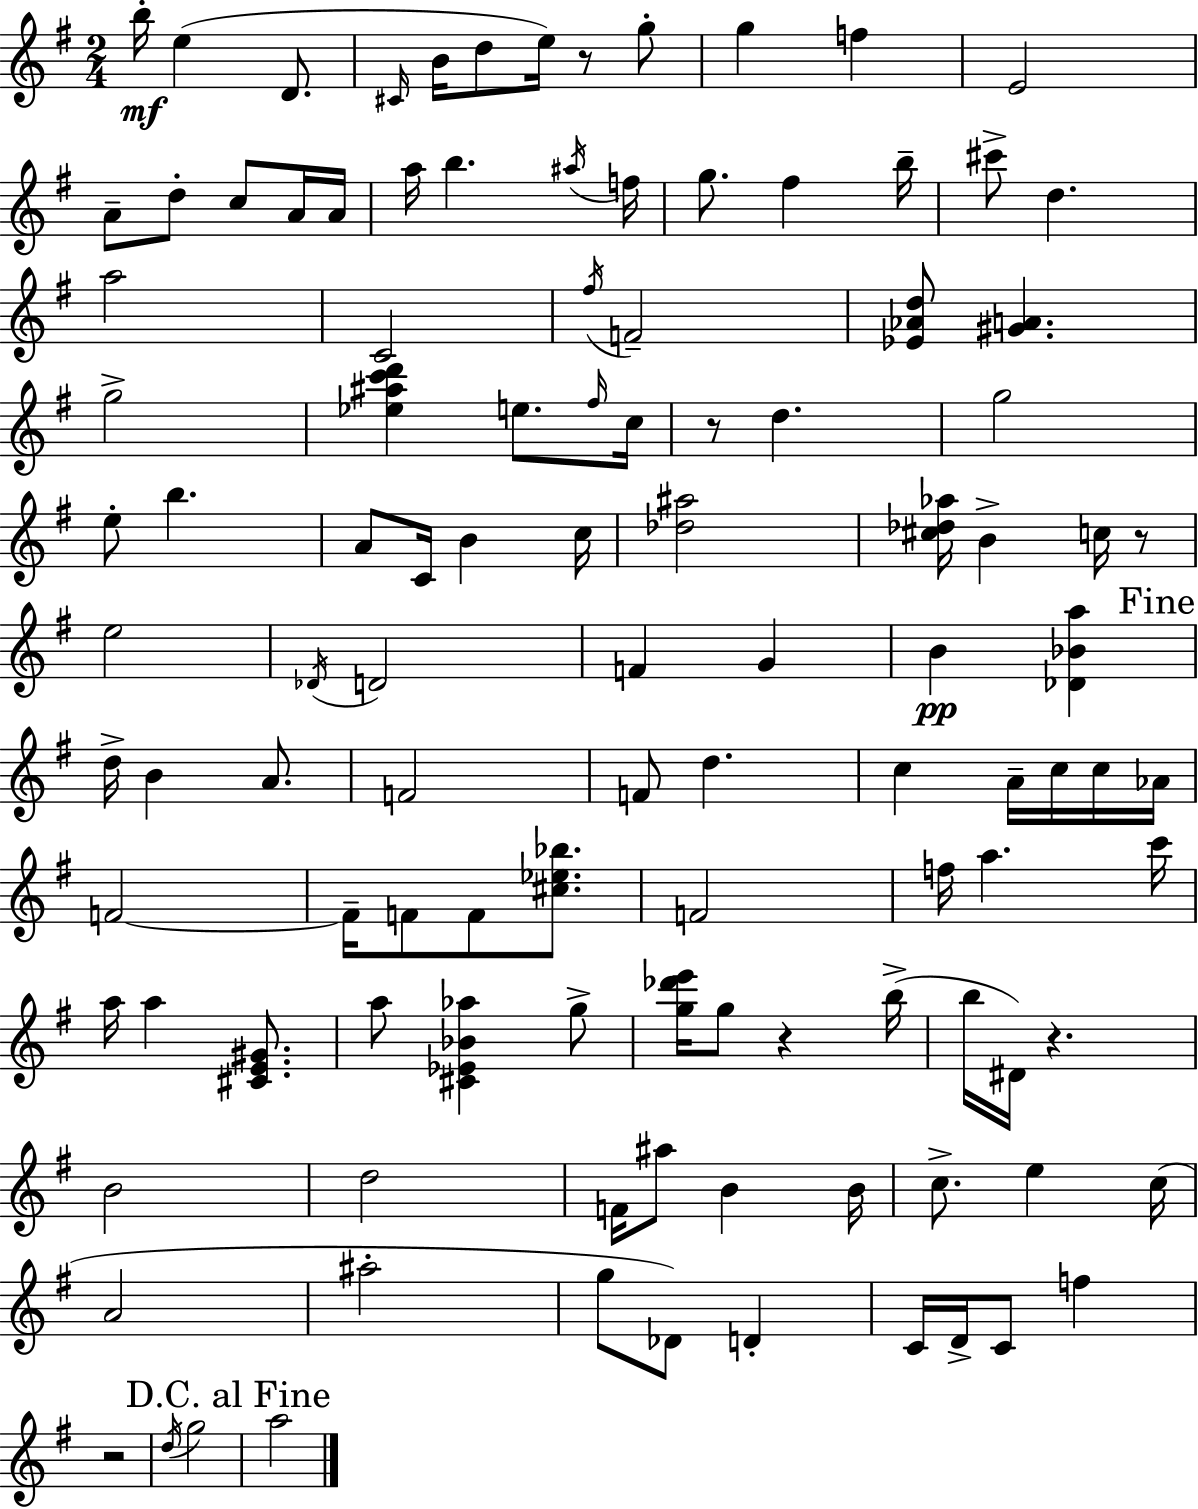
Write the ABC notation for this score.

X:1
T:
M:2/4
L:1/8
K:G
!mf!.b/2 (e2 D3/2 | {^C/2} B/2 d e/2) z .g | g2 =f2 | E4 |
!tenuto!A .d c A/2 A/2 | a/2 b3 {/^a/2} =f/2 | g3/2 f2 !tenuto!b/2 | !accent!^c' d3 |
a4 | C4 | {/f/2} !tenuto!=F4 | [_E_Ad] [^G=A]3 |
!accent!g4 | [_e^ac'd']2 =e3/2 {f/2} c/2 | z d3 | g4 |
.e b3 | A C/2 B2 c/2 | [_d^a]4 | [^c_d_a]/2 !accent!B2 =c/2 z |
e4 | {/_D/2} =D4 | =F2 G2 | !pp!B2 [_D_Ba]2 "^Fine"|
!accent!d/2 B2 A3/2 | =F4 | =F d3 | c2 !tenuto!A/2 c/2 c/2 _A/2 |
=F4- | !tenuto!=F/2 =F =F [^c_e_b]3/2 | =F4 | =f/2 a3 c'/2 |
a/2 a2 [^CE^G]3/2 | a [^C_E_B_a]2 !accent!g | [g_d'e']/2 g z2 (!accent!b/2 | b/2 ^D/2) z3 |
B4 | d4 | =F/2 ^a B2 B/2 | !accent!c3/2 e2 (c/2 |
A4 | .^a4 | g _D) .=D2 | C/2 !accent!D/2 C =f2 |
z4 | {/d/2} g4 | a4 "^D.C. al Fine"|]